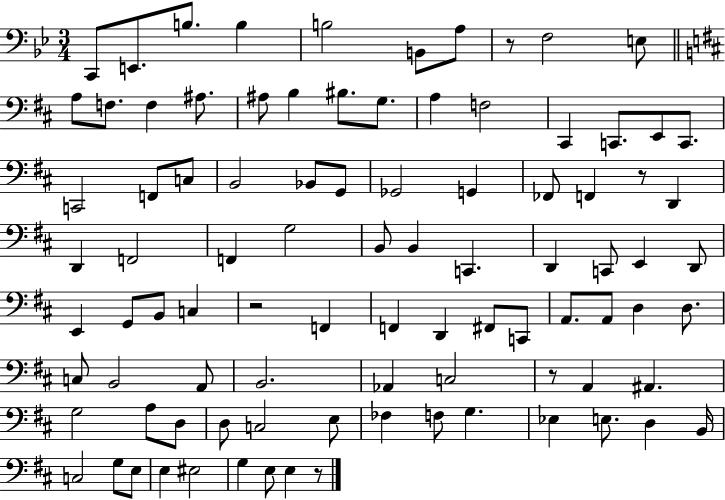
C2/e E2/e. B3/e. B3/q B3/h B2/e A3/e R/e F3/h E3/e A3/e F3/e. F3/q A#3/e. A#3/e B3/q B#3/e. G3/e. A3/q F3/h C#2/q C2/e. E2/e C2/e. C2/h F2/e C3/e B2/h Bb2/e G2/e Gb2/h G2/q Fb2/e F2/q R/e D2/q D2/q F2/h F2/q G3/h B2/e B2/q C2/q. D2/q C2/e E2/q D2/e E2/q G2/e B2/e C3/q R/h F2/q F2/q D2/q F#2/e C2/e A2/e. A2/e D3/q D3/e. C3/e B2/h A2/e B2/h. Ab2/q C3/h R/e A2/q A#2/q. G3/h A3/e D3/e D3/e C3/h E3/e Fb3/q F3/e G3/q. Eb3/q E3/e. D3/q B2/s C3/h G3/e E3/e E3/q E#3/h G3/q E3/e E3/q R/e